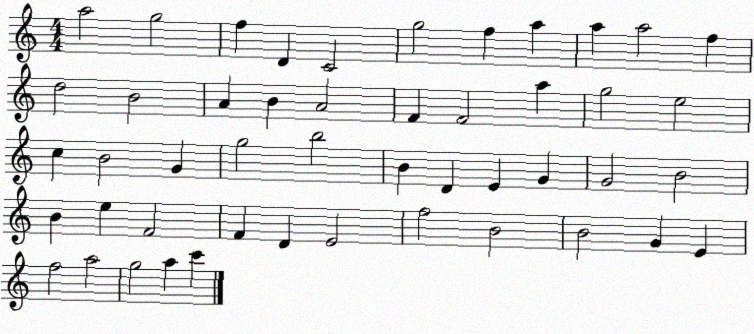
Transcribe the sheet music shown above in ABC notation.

X:1
T:
M:4/4
L:1/8
K:C
a4 g4 | f2 D2 C4 | g4 f2 a2 | a2 a4 f2 |
d4 B4 | A2 B2 A4 | F2 F4 a2 | g4 e4 |
c2 B4 G2 | g4 b4 | B2 D2 E2 G2 | G4 B4 |
B2 e2 F4 | F2 D2 E4 | f4 B4 | B4 G2 E2 |
f4 a4 | g4 a2 c'2 |]